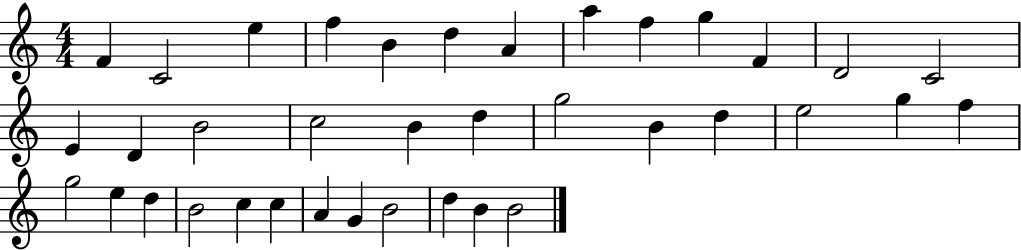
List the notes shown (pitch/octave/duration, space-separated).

F4/q C4/h E5/q F5/q B4/q D5/q A4/q A5/q F5/q G5/q F4/q D4/h C4/h E4/q D4/q B4/h C5/h B4/q D5/q G5/h B4/q D5/q E5/h G5/q F5/q G5/h E5/q D5/q B4/h C5/q C5/q A4/q G4/q B4/h D5/q B4/q B4/h